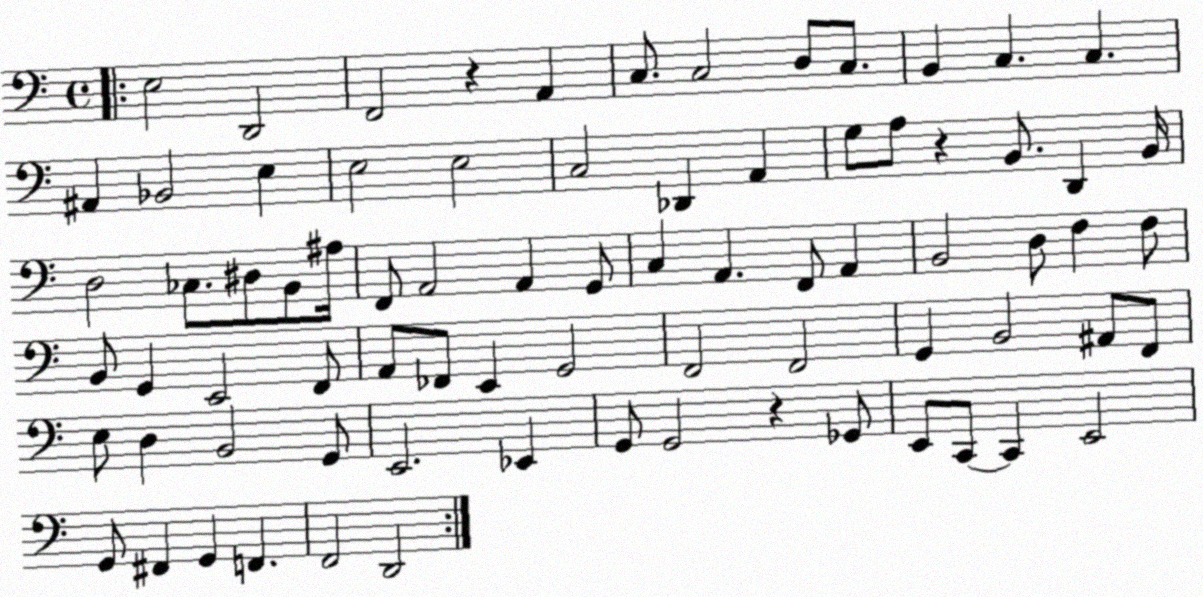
X:1
T:
M:C
L:1/8
K:C clef=bass
|: E,4 D,,4 | F,,4 z2 A,,2 | C,3/2 C,4 D, C,3/2 | B,,2 C,3 C,3 |
^A,,2 _B,,4 E,2 | E,4 E,4 | C,4 _D,,2 A,,2 | G, A, z2 B,,3/2 D,,2 B,,/2 |
D,4 _C,3/2 ^D, B,, ^A,/2 | F,, A,,4 A,,2 G,, | C,2 A,,3 F,, A,,2 | B,,4 D, F,2 F, |
B,, G,,2 E,,4 F,, | A,, _F,, E,,2 G,,4 | F,,4 F,,4 | G,,2 B,,4 ^A,, F,, |
E, D,2 B,,4 G,, | E,,6 _E,,2 | G,, G,,4 z2 _G,, | E,, C,,- C,,2 E,,4 |
G,, ^F,,2 G,,2 =F,,3 | F,,4 D,,4 :|